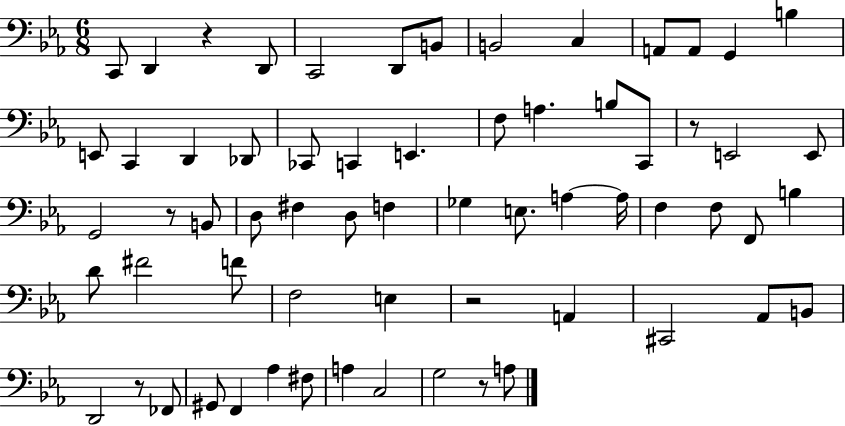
X:1
T:
M:6/8
L:1/8
K:Eb clef=bass
C,, D,,2 z2 D,, | C,,4 D,, =B,, | =B,,4 C,2 | =A,, =A,, G,,2 =B,2 |
=E,, C,,2 D,,2 _D,, | _C,, =C,,2 =E,,3 | F, =A,3 =B, C,, | z =E,,4 =E,, |
G,,4 z =B,, | D, ^F,2 D, =F,2 | _G,2 =E,3/2 =A,2- =A,/2 | F,2 F, F,, =B,2 |
D ^F4 =F | F,4 =E,2 | z4 =A,,2 | ^C,,4 A,, =B,, |
D,,4 z _F,, | ^G,, F,,2 A,2 ^F, | =A,2 C,4 | G,4 z =A, |]